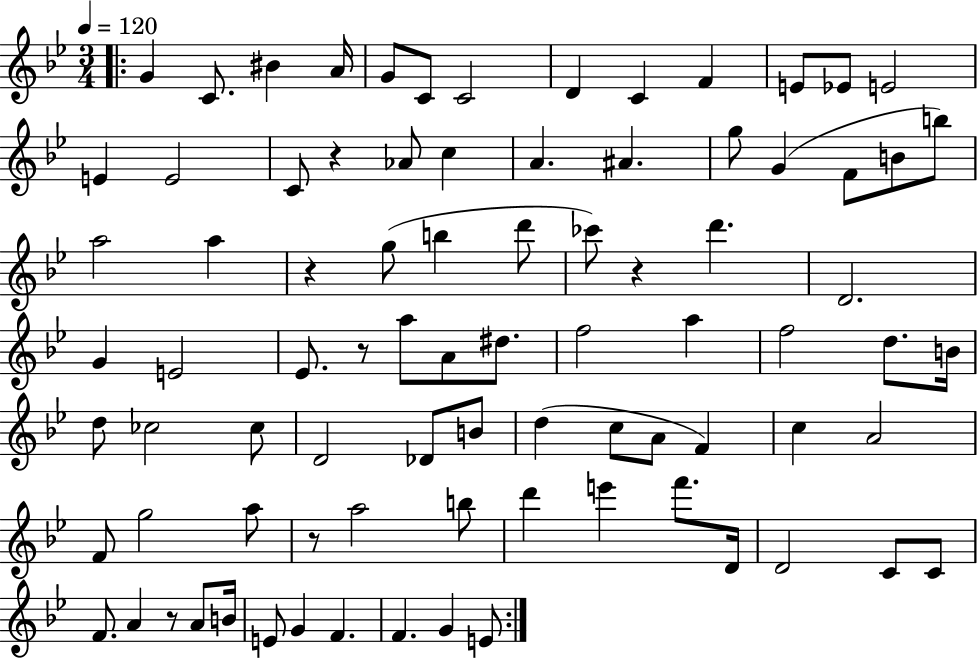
X:1
T:
M:3/4
L:1/8
Q:1/4=120
K:Bb
|: G2 C3/2 ^B2 A/2 | G C C4 | D2 C2 F2 | =E _E =E4 |
=E2 =E4 | C z2 _A c2 | A3 ^A3 | g (G2 F =B =b) |
a4 a2 | z2 (g =b2 d' | _c') z2 d'3 | D6 |
G2 =E4 | E3/2 z a A ^d3/2 | f4 a2 | f4 d3/2 =B/2 |
d _c4 _c | D4 _D =B | (d2 c A F2) | c2 A4 |
F g4 a | z a4 =b | d'2 =e'2 f'3/2 D/2 | D4 C C |
F3/2 A2 z A =B/2 | =E G2 F3 | F3 G2 =E :|